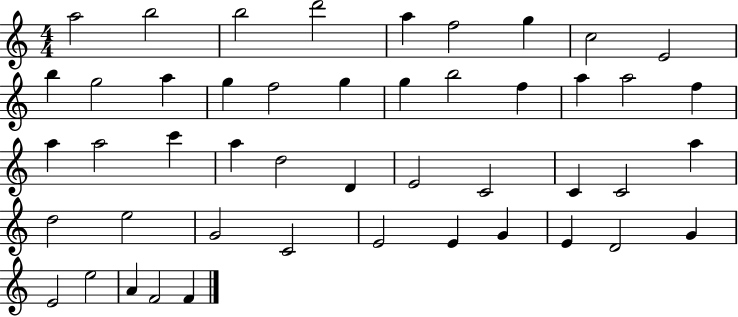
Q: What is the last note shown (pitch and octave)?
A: F4